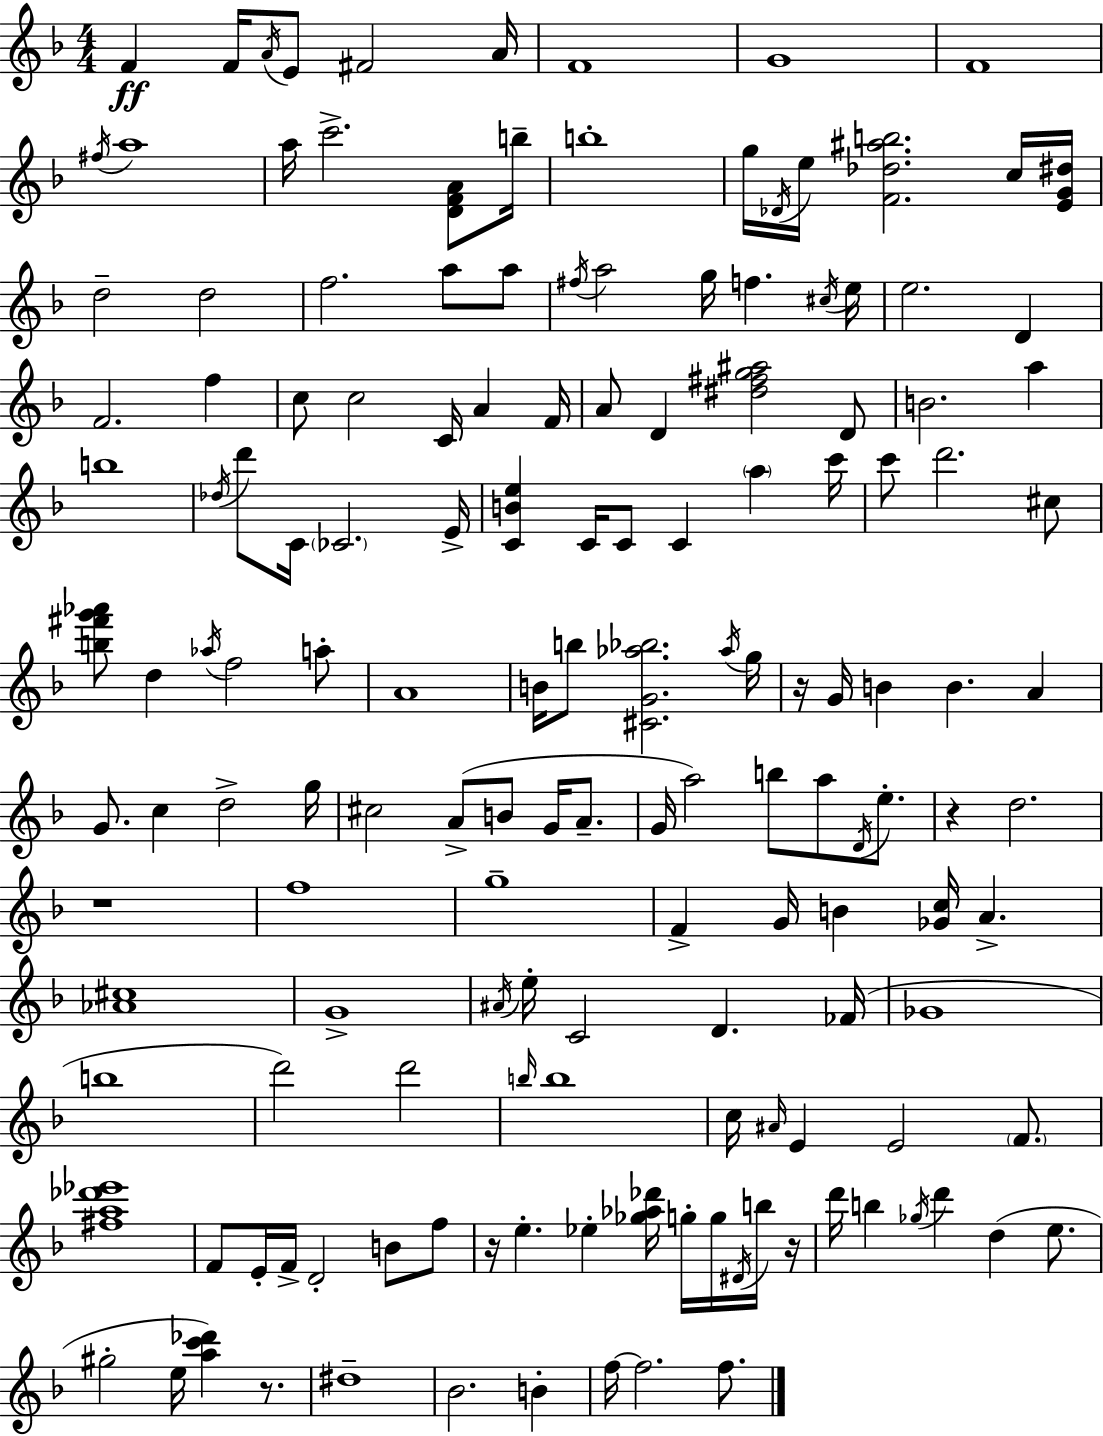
{
  \clef treble
  \numericTimeSignature
  \time 4/4
  \key f \major
  f'4\ff f'16 \acciaccatura { a'16 } e'8 fis'2 a'16 | f'1 | g'1 | f'1 | \break \acciaccatura { fis''16 } a''1 | a''16 c'''2.-> <d' f' a'>8 b''16-- | b''1-. | g''16 \acciaccatura { des'16 } e''16 <f' des'' ais'' b''>2. c''16 <e' g' dis''>16 | \break d''2-- d''2 | f''2. a''8 a''8 | \acciaccatura { fis''16 } a''2 g''16 f''4. \acciaccatura { cis''16 } e''16 | e''2. d'4 | \break f'2. f''4 | c''8 c''2 c'16 a'4 f'16 | a'8 d'4 <dis'' fis'' g'' ais''>2 d'8 | b'2. a''4 | \break b''1 | \acciaccatura { des''16 } d'''8 c'16 \parenthesize ces'2. e'16-> | <c' b' e''>4 c'16 c'8 c'4 \parenthesize a''4 c'''16 | c'''8 d'''2. cis''8 | \break <b'' fis''' g''' aes'''>8 d''4 \acciaccatura { aes''16 } f''2 a''8-. | a'1 | b'16 b''8 <cis' g' aes'' bes''>2. \acciaccatura { aes''16 } g''16 | r16 g'16 b'4 b'4. a'4 | \break g'8. c''4 d''2-> g''16 | cis''2 a'8->( b'8 g'16 a'8.-- | g'16 a''2) b''8 a''8 \acciaccatura { d'16 } e''8.-. | r4 d''2. | \break r1 | f''1 | g''1-- | f'4-> g'16 b'4 <ges' c''>16 a'4.-> | \break <aes' cis''>1 | g'1-> | \acciaccatura { ais'16 } e''16-. c'2 d'4. fes'16( | ges'1 | \break b''1 | d'''2) d'''2 | \grace { b''16 } b''1 | c''16 \grace { ais'16 } e'4 e'2 \parenthesize f'8. | \break <fis'' a'' des''' ees'''>1 | f'8 e'16-. f'16-> d'2-. b'8 f''8 | r16 e''4.-. ees''4-. <ges'' aes'' des'''>16 g''16-. g''16 \acciaccatura { dis'16 } b''16 r16 | d'''16 b''4 \acciaccatura { ges''16 } d'''4 d''4( e''8. | \break gis''2-. e''16 <a'' c''' des'''>4) r8. | dis''1-- | bes'2. b'4-. | f''16~ f''2. f''8. | \break \bar "|."
}